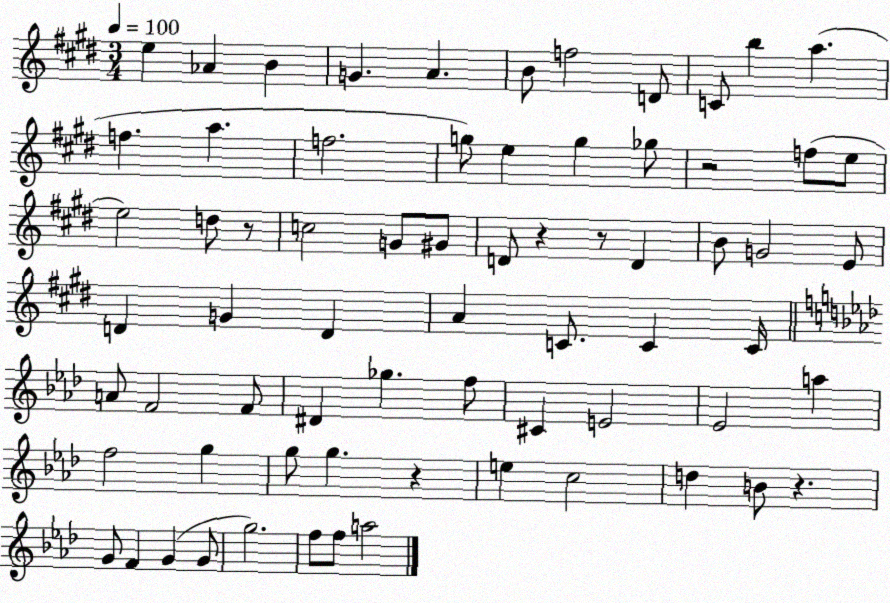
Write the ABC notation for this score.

X:1
T:
M:3/4
L:1/8
Q:1/4=100
K:E
e2 _A2 B2 | =G3 A3 | B =f4 =D | =C b2 (a3 |
=f3 a3 | =f6 | =g) e2 =g2 _g | z4 (=f e |
e4) =d z | =c4 =G ^G | =D z2 z =D2 | B =G4 E |
=D2 =G2 =D2 | A2 =C3/2 =C2 =C/2 ||
K:Fm
=A F4 F | ^D2 _g3 f | ^C2 =E4 | E4 =a2 |
f4 g2 | g g3 z2 | =e2 c4 | =d2 =B z3 |
G F2 (G2 G | g6) | f f =a4 |]